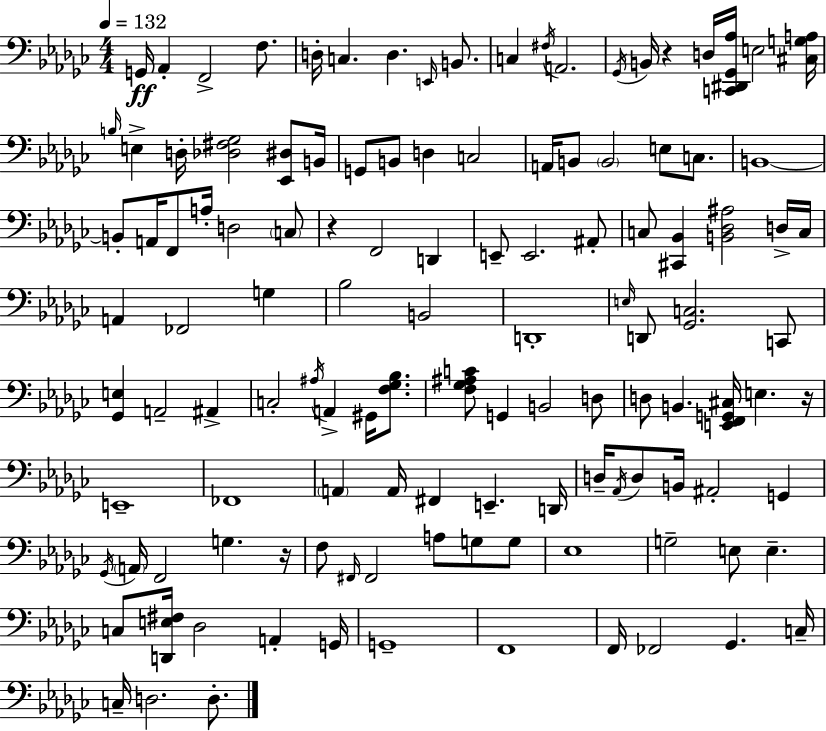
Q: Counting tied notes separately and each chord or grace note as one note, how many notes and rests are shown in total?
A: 121